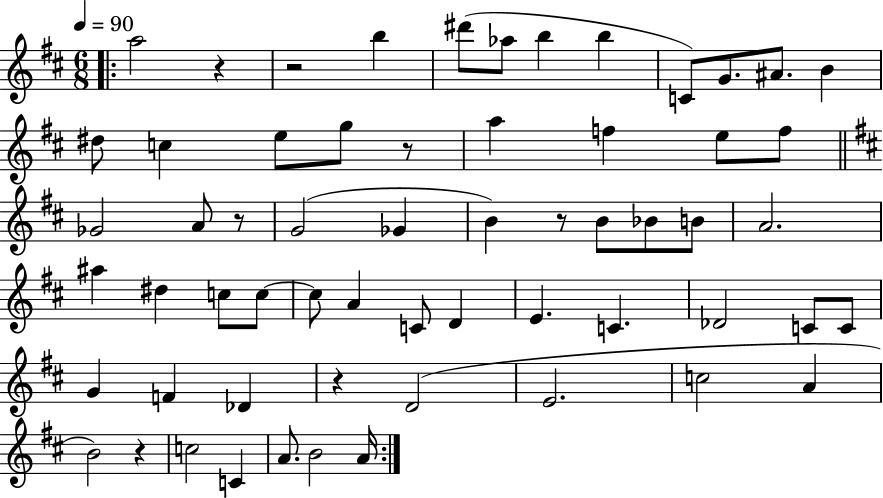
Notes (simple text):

A5/h R/q R/h B5/q D#6/e Ab5/e B5/q B5/q C4/e G4/e. A#4/e. B4/q D#5/e C5/q E5/e G5/e R/e A5/q F5/q E5/e F5/e Gb4/h A4/e R/e G4/h Gb4/q B4/q R/e B4/e Bb4/e B4/e A4/h. A#5/q D#5/q C5/e C5/e C5/e A4/q C4/e D4/q E4/q. C4/q. Db4/h C4/e C4/e G4/q F4/q Db4/q R/q D4/h E4/h. C5/h A4/q B4/h R/q C5/h C4/q A4/e. B4/h A4/s